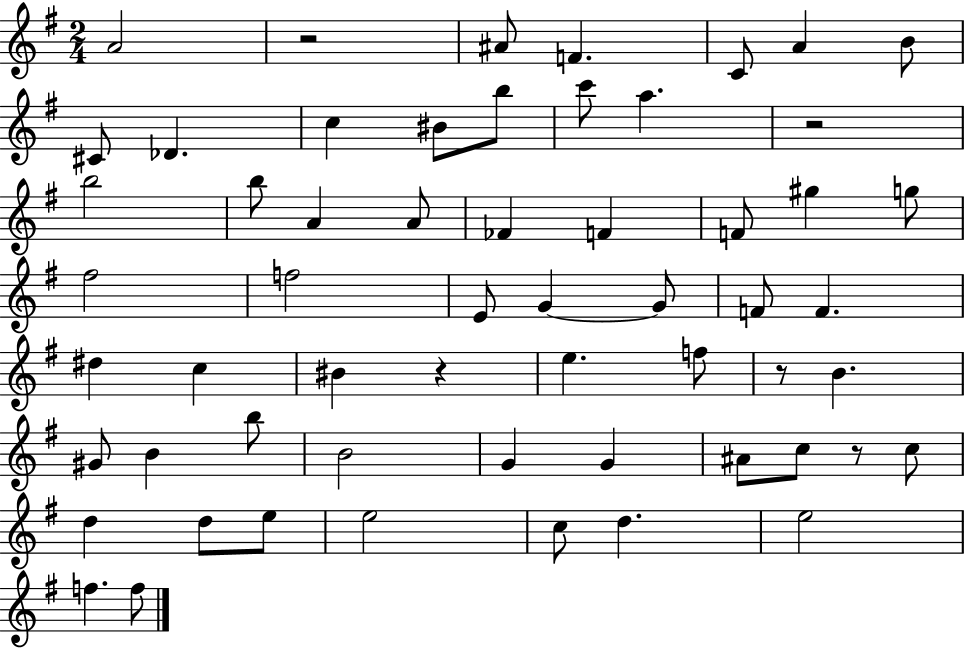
A4/h R/h A#4/e F4/q. C4/e A4/q B4/e C#4/e Db4/q. C5/q B#4/e B5/e C6/e A5/q. R/h B5/h B5/e A4/q A4/e Fb4/q F4/q F4/e G#5/q G5/e F#5/h F5/h E4/e G4/q G4/e F4/e F4/q. D#5/q C5/q B#4/q R/q E5/q. F5/e R/e B4/q. G#4/e B4/q B5/e B4/h G4/q G4/q A#4/e C5/e R/e C5/e D5/q D5/e E5/e E5/h C5/e D5/q. E5/h F5/q. F5/e